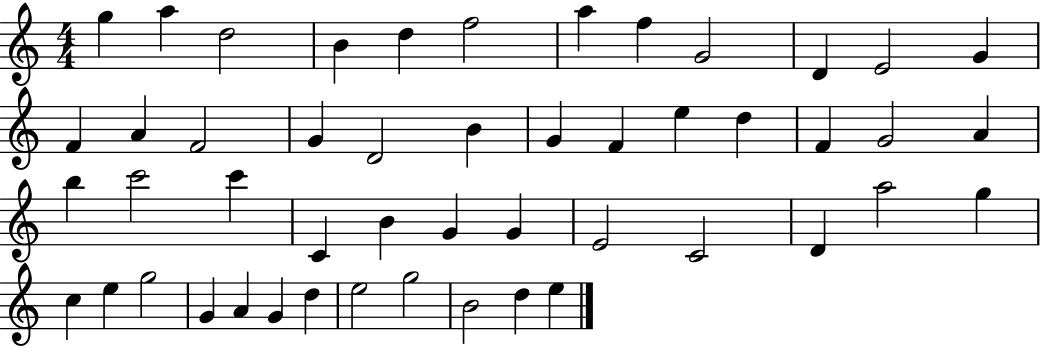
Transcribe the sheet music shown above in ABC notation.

X:1
T:
M:4/4
L:1/8
K:C
g2 a2 d4 | B2 d2 f4 | a2 f2 G4 | D2 E4 G2 |
F2 A2 F4 | G2 D4 B2 | G2 F2 e2 d2 | F2 G4 A2 |
b2 c'4 c'2 | C2 B2 G2 G2 | E4 C4 | D2 a4 g2 |
c2 e2 g4 | G2 A2 G2 d2 | e4 g4 | B4 d2 e2 |]